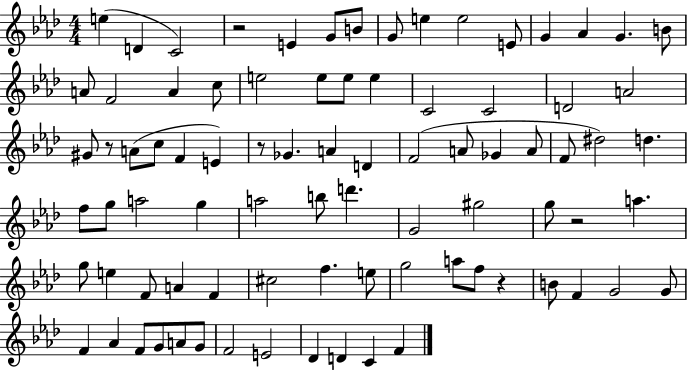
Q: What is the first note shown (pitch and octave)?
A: E5